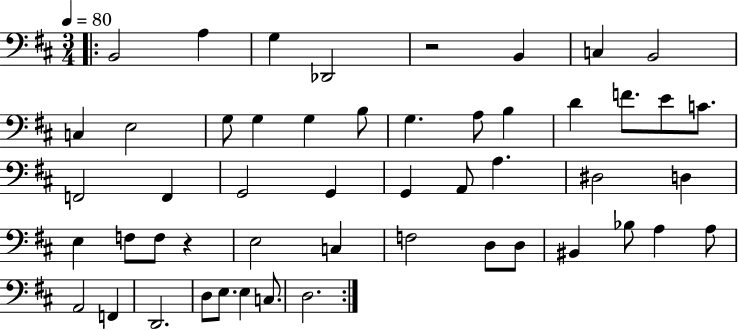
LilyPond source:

{
  \clef bass
  \numericTimeSignature
  \time 3/4
  \key d \major
  \tempo 4 = 80
  \repeat volta 2 { \bar ".|:" b,2 a4 | g4 des,2 | r2 b,4 | c4 b,2 | \break c4 e2 | g8 g4 g4 b8 | g4. a8 b4 | d'4 f'8. e'8 c'8. | \break f,2 f,4 | g,2 g,4 | g,4 a,8 a4. | dis2 d4 | \break e4 f8 f8 r4 | e2 c4 | f2 d8 d8 | bis,4 bes8 a4 a8 | \break a,2 f,4 | d,2. | d8 e8. e4 c8. | d2. | \break }
}